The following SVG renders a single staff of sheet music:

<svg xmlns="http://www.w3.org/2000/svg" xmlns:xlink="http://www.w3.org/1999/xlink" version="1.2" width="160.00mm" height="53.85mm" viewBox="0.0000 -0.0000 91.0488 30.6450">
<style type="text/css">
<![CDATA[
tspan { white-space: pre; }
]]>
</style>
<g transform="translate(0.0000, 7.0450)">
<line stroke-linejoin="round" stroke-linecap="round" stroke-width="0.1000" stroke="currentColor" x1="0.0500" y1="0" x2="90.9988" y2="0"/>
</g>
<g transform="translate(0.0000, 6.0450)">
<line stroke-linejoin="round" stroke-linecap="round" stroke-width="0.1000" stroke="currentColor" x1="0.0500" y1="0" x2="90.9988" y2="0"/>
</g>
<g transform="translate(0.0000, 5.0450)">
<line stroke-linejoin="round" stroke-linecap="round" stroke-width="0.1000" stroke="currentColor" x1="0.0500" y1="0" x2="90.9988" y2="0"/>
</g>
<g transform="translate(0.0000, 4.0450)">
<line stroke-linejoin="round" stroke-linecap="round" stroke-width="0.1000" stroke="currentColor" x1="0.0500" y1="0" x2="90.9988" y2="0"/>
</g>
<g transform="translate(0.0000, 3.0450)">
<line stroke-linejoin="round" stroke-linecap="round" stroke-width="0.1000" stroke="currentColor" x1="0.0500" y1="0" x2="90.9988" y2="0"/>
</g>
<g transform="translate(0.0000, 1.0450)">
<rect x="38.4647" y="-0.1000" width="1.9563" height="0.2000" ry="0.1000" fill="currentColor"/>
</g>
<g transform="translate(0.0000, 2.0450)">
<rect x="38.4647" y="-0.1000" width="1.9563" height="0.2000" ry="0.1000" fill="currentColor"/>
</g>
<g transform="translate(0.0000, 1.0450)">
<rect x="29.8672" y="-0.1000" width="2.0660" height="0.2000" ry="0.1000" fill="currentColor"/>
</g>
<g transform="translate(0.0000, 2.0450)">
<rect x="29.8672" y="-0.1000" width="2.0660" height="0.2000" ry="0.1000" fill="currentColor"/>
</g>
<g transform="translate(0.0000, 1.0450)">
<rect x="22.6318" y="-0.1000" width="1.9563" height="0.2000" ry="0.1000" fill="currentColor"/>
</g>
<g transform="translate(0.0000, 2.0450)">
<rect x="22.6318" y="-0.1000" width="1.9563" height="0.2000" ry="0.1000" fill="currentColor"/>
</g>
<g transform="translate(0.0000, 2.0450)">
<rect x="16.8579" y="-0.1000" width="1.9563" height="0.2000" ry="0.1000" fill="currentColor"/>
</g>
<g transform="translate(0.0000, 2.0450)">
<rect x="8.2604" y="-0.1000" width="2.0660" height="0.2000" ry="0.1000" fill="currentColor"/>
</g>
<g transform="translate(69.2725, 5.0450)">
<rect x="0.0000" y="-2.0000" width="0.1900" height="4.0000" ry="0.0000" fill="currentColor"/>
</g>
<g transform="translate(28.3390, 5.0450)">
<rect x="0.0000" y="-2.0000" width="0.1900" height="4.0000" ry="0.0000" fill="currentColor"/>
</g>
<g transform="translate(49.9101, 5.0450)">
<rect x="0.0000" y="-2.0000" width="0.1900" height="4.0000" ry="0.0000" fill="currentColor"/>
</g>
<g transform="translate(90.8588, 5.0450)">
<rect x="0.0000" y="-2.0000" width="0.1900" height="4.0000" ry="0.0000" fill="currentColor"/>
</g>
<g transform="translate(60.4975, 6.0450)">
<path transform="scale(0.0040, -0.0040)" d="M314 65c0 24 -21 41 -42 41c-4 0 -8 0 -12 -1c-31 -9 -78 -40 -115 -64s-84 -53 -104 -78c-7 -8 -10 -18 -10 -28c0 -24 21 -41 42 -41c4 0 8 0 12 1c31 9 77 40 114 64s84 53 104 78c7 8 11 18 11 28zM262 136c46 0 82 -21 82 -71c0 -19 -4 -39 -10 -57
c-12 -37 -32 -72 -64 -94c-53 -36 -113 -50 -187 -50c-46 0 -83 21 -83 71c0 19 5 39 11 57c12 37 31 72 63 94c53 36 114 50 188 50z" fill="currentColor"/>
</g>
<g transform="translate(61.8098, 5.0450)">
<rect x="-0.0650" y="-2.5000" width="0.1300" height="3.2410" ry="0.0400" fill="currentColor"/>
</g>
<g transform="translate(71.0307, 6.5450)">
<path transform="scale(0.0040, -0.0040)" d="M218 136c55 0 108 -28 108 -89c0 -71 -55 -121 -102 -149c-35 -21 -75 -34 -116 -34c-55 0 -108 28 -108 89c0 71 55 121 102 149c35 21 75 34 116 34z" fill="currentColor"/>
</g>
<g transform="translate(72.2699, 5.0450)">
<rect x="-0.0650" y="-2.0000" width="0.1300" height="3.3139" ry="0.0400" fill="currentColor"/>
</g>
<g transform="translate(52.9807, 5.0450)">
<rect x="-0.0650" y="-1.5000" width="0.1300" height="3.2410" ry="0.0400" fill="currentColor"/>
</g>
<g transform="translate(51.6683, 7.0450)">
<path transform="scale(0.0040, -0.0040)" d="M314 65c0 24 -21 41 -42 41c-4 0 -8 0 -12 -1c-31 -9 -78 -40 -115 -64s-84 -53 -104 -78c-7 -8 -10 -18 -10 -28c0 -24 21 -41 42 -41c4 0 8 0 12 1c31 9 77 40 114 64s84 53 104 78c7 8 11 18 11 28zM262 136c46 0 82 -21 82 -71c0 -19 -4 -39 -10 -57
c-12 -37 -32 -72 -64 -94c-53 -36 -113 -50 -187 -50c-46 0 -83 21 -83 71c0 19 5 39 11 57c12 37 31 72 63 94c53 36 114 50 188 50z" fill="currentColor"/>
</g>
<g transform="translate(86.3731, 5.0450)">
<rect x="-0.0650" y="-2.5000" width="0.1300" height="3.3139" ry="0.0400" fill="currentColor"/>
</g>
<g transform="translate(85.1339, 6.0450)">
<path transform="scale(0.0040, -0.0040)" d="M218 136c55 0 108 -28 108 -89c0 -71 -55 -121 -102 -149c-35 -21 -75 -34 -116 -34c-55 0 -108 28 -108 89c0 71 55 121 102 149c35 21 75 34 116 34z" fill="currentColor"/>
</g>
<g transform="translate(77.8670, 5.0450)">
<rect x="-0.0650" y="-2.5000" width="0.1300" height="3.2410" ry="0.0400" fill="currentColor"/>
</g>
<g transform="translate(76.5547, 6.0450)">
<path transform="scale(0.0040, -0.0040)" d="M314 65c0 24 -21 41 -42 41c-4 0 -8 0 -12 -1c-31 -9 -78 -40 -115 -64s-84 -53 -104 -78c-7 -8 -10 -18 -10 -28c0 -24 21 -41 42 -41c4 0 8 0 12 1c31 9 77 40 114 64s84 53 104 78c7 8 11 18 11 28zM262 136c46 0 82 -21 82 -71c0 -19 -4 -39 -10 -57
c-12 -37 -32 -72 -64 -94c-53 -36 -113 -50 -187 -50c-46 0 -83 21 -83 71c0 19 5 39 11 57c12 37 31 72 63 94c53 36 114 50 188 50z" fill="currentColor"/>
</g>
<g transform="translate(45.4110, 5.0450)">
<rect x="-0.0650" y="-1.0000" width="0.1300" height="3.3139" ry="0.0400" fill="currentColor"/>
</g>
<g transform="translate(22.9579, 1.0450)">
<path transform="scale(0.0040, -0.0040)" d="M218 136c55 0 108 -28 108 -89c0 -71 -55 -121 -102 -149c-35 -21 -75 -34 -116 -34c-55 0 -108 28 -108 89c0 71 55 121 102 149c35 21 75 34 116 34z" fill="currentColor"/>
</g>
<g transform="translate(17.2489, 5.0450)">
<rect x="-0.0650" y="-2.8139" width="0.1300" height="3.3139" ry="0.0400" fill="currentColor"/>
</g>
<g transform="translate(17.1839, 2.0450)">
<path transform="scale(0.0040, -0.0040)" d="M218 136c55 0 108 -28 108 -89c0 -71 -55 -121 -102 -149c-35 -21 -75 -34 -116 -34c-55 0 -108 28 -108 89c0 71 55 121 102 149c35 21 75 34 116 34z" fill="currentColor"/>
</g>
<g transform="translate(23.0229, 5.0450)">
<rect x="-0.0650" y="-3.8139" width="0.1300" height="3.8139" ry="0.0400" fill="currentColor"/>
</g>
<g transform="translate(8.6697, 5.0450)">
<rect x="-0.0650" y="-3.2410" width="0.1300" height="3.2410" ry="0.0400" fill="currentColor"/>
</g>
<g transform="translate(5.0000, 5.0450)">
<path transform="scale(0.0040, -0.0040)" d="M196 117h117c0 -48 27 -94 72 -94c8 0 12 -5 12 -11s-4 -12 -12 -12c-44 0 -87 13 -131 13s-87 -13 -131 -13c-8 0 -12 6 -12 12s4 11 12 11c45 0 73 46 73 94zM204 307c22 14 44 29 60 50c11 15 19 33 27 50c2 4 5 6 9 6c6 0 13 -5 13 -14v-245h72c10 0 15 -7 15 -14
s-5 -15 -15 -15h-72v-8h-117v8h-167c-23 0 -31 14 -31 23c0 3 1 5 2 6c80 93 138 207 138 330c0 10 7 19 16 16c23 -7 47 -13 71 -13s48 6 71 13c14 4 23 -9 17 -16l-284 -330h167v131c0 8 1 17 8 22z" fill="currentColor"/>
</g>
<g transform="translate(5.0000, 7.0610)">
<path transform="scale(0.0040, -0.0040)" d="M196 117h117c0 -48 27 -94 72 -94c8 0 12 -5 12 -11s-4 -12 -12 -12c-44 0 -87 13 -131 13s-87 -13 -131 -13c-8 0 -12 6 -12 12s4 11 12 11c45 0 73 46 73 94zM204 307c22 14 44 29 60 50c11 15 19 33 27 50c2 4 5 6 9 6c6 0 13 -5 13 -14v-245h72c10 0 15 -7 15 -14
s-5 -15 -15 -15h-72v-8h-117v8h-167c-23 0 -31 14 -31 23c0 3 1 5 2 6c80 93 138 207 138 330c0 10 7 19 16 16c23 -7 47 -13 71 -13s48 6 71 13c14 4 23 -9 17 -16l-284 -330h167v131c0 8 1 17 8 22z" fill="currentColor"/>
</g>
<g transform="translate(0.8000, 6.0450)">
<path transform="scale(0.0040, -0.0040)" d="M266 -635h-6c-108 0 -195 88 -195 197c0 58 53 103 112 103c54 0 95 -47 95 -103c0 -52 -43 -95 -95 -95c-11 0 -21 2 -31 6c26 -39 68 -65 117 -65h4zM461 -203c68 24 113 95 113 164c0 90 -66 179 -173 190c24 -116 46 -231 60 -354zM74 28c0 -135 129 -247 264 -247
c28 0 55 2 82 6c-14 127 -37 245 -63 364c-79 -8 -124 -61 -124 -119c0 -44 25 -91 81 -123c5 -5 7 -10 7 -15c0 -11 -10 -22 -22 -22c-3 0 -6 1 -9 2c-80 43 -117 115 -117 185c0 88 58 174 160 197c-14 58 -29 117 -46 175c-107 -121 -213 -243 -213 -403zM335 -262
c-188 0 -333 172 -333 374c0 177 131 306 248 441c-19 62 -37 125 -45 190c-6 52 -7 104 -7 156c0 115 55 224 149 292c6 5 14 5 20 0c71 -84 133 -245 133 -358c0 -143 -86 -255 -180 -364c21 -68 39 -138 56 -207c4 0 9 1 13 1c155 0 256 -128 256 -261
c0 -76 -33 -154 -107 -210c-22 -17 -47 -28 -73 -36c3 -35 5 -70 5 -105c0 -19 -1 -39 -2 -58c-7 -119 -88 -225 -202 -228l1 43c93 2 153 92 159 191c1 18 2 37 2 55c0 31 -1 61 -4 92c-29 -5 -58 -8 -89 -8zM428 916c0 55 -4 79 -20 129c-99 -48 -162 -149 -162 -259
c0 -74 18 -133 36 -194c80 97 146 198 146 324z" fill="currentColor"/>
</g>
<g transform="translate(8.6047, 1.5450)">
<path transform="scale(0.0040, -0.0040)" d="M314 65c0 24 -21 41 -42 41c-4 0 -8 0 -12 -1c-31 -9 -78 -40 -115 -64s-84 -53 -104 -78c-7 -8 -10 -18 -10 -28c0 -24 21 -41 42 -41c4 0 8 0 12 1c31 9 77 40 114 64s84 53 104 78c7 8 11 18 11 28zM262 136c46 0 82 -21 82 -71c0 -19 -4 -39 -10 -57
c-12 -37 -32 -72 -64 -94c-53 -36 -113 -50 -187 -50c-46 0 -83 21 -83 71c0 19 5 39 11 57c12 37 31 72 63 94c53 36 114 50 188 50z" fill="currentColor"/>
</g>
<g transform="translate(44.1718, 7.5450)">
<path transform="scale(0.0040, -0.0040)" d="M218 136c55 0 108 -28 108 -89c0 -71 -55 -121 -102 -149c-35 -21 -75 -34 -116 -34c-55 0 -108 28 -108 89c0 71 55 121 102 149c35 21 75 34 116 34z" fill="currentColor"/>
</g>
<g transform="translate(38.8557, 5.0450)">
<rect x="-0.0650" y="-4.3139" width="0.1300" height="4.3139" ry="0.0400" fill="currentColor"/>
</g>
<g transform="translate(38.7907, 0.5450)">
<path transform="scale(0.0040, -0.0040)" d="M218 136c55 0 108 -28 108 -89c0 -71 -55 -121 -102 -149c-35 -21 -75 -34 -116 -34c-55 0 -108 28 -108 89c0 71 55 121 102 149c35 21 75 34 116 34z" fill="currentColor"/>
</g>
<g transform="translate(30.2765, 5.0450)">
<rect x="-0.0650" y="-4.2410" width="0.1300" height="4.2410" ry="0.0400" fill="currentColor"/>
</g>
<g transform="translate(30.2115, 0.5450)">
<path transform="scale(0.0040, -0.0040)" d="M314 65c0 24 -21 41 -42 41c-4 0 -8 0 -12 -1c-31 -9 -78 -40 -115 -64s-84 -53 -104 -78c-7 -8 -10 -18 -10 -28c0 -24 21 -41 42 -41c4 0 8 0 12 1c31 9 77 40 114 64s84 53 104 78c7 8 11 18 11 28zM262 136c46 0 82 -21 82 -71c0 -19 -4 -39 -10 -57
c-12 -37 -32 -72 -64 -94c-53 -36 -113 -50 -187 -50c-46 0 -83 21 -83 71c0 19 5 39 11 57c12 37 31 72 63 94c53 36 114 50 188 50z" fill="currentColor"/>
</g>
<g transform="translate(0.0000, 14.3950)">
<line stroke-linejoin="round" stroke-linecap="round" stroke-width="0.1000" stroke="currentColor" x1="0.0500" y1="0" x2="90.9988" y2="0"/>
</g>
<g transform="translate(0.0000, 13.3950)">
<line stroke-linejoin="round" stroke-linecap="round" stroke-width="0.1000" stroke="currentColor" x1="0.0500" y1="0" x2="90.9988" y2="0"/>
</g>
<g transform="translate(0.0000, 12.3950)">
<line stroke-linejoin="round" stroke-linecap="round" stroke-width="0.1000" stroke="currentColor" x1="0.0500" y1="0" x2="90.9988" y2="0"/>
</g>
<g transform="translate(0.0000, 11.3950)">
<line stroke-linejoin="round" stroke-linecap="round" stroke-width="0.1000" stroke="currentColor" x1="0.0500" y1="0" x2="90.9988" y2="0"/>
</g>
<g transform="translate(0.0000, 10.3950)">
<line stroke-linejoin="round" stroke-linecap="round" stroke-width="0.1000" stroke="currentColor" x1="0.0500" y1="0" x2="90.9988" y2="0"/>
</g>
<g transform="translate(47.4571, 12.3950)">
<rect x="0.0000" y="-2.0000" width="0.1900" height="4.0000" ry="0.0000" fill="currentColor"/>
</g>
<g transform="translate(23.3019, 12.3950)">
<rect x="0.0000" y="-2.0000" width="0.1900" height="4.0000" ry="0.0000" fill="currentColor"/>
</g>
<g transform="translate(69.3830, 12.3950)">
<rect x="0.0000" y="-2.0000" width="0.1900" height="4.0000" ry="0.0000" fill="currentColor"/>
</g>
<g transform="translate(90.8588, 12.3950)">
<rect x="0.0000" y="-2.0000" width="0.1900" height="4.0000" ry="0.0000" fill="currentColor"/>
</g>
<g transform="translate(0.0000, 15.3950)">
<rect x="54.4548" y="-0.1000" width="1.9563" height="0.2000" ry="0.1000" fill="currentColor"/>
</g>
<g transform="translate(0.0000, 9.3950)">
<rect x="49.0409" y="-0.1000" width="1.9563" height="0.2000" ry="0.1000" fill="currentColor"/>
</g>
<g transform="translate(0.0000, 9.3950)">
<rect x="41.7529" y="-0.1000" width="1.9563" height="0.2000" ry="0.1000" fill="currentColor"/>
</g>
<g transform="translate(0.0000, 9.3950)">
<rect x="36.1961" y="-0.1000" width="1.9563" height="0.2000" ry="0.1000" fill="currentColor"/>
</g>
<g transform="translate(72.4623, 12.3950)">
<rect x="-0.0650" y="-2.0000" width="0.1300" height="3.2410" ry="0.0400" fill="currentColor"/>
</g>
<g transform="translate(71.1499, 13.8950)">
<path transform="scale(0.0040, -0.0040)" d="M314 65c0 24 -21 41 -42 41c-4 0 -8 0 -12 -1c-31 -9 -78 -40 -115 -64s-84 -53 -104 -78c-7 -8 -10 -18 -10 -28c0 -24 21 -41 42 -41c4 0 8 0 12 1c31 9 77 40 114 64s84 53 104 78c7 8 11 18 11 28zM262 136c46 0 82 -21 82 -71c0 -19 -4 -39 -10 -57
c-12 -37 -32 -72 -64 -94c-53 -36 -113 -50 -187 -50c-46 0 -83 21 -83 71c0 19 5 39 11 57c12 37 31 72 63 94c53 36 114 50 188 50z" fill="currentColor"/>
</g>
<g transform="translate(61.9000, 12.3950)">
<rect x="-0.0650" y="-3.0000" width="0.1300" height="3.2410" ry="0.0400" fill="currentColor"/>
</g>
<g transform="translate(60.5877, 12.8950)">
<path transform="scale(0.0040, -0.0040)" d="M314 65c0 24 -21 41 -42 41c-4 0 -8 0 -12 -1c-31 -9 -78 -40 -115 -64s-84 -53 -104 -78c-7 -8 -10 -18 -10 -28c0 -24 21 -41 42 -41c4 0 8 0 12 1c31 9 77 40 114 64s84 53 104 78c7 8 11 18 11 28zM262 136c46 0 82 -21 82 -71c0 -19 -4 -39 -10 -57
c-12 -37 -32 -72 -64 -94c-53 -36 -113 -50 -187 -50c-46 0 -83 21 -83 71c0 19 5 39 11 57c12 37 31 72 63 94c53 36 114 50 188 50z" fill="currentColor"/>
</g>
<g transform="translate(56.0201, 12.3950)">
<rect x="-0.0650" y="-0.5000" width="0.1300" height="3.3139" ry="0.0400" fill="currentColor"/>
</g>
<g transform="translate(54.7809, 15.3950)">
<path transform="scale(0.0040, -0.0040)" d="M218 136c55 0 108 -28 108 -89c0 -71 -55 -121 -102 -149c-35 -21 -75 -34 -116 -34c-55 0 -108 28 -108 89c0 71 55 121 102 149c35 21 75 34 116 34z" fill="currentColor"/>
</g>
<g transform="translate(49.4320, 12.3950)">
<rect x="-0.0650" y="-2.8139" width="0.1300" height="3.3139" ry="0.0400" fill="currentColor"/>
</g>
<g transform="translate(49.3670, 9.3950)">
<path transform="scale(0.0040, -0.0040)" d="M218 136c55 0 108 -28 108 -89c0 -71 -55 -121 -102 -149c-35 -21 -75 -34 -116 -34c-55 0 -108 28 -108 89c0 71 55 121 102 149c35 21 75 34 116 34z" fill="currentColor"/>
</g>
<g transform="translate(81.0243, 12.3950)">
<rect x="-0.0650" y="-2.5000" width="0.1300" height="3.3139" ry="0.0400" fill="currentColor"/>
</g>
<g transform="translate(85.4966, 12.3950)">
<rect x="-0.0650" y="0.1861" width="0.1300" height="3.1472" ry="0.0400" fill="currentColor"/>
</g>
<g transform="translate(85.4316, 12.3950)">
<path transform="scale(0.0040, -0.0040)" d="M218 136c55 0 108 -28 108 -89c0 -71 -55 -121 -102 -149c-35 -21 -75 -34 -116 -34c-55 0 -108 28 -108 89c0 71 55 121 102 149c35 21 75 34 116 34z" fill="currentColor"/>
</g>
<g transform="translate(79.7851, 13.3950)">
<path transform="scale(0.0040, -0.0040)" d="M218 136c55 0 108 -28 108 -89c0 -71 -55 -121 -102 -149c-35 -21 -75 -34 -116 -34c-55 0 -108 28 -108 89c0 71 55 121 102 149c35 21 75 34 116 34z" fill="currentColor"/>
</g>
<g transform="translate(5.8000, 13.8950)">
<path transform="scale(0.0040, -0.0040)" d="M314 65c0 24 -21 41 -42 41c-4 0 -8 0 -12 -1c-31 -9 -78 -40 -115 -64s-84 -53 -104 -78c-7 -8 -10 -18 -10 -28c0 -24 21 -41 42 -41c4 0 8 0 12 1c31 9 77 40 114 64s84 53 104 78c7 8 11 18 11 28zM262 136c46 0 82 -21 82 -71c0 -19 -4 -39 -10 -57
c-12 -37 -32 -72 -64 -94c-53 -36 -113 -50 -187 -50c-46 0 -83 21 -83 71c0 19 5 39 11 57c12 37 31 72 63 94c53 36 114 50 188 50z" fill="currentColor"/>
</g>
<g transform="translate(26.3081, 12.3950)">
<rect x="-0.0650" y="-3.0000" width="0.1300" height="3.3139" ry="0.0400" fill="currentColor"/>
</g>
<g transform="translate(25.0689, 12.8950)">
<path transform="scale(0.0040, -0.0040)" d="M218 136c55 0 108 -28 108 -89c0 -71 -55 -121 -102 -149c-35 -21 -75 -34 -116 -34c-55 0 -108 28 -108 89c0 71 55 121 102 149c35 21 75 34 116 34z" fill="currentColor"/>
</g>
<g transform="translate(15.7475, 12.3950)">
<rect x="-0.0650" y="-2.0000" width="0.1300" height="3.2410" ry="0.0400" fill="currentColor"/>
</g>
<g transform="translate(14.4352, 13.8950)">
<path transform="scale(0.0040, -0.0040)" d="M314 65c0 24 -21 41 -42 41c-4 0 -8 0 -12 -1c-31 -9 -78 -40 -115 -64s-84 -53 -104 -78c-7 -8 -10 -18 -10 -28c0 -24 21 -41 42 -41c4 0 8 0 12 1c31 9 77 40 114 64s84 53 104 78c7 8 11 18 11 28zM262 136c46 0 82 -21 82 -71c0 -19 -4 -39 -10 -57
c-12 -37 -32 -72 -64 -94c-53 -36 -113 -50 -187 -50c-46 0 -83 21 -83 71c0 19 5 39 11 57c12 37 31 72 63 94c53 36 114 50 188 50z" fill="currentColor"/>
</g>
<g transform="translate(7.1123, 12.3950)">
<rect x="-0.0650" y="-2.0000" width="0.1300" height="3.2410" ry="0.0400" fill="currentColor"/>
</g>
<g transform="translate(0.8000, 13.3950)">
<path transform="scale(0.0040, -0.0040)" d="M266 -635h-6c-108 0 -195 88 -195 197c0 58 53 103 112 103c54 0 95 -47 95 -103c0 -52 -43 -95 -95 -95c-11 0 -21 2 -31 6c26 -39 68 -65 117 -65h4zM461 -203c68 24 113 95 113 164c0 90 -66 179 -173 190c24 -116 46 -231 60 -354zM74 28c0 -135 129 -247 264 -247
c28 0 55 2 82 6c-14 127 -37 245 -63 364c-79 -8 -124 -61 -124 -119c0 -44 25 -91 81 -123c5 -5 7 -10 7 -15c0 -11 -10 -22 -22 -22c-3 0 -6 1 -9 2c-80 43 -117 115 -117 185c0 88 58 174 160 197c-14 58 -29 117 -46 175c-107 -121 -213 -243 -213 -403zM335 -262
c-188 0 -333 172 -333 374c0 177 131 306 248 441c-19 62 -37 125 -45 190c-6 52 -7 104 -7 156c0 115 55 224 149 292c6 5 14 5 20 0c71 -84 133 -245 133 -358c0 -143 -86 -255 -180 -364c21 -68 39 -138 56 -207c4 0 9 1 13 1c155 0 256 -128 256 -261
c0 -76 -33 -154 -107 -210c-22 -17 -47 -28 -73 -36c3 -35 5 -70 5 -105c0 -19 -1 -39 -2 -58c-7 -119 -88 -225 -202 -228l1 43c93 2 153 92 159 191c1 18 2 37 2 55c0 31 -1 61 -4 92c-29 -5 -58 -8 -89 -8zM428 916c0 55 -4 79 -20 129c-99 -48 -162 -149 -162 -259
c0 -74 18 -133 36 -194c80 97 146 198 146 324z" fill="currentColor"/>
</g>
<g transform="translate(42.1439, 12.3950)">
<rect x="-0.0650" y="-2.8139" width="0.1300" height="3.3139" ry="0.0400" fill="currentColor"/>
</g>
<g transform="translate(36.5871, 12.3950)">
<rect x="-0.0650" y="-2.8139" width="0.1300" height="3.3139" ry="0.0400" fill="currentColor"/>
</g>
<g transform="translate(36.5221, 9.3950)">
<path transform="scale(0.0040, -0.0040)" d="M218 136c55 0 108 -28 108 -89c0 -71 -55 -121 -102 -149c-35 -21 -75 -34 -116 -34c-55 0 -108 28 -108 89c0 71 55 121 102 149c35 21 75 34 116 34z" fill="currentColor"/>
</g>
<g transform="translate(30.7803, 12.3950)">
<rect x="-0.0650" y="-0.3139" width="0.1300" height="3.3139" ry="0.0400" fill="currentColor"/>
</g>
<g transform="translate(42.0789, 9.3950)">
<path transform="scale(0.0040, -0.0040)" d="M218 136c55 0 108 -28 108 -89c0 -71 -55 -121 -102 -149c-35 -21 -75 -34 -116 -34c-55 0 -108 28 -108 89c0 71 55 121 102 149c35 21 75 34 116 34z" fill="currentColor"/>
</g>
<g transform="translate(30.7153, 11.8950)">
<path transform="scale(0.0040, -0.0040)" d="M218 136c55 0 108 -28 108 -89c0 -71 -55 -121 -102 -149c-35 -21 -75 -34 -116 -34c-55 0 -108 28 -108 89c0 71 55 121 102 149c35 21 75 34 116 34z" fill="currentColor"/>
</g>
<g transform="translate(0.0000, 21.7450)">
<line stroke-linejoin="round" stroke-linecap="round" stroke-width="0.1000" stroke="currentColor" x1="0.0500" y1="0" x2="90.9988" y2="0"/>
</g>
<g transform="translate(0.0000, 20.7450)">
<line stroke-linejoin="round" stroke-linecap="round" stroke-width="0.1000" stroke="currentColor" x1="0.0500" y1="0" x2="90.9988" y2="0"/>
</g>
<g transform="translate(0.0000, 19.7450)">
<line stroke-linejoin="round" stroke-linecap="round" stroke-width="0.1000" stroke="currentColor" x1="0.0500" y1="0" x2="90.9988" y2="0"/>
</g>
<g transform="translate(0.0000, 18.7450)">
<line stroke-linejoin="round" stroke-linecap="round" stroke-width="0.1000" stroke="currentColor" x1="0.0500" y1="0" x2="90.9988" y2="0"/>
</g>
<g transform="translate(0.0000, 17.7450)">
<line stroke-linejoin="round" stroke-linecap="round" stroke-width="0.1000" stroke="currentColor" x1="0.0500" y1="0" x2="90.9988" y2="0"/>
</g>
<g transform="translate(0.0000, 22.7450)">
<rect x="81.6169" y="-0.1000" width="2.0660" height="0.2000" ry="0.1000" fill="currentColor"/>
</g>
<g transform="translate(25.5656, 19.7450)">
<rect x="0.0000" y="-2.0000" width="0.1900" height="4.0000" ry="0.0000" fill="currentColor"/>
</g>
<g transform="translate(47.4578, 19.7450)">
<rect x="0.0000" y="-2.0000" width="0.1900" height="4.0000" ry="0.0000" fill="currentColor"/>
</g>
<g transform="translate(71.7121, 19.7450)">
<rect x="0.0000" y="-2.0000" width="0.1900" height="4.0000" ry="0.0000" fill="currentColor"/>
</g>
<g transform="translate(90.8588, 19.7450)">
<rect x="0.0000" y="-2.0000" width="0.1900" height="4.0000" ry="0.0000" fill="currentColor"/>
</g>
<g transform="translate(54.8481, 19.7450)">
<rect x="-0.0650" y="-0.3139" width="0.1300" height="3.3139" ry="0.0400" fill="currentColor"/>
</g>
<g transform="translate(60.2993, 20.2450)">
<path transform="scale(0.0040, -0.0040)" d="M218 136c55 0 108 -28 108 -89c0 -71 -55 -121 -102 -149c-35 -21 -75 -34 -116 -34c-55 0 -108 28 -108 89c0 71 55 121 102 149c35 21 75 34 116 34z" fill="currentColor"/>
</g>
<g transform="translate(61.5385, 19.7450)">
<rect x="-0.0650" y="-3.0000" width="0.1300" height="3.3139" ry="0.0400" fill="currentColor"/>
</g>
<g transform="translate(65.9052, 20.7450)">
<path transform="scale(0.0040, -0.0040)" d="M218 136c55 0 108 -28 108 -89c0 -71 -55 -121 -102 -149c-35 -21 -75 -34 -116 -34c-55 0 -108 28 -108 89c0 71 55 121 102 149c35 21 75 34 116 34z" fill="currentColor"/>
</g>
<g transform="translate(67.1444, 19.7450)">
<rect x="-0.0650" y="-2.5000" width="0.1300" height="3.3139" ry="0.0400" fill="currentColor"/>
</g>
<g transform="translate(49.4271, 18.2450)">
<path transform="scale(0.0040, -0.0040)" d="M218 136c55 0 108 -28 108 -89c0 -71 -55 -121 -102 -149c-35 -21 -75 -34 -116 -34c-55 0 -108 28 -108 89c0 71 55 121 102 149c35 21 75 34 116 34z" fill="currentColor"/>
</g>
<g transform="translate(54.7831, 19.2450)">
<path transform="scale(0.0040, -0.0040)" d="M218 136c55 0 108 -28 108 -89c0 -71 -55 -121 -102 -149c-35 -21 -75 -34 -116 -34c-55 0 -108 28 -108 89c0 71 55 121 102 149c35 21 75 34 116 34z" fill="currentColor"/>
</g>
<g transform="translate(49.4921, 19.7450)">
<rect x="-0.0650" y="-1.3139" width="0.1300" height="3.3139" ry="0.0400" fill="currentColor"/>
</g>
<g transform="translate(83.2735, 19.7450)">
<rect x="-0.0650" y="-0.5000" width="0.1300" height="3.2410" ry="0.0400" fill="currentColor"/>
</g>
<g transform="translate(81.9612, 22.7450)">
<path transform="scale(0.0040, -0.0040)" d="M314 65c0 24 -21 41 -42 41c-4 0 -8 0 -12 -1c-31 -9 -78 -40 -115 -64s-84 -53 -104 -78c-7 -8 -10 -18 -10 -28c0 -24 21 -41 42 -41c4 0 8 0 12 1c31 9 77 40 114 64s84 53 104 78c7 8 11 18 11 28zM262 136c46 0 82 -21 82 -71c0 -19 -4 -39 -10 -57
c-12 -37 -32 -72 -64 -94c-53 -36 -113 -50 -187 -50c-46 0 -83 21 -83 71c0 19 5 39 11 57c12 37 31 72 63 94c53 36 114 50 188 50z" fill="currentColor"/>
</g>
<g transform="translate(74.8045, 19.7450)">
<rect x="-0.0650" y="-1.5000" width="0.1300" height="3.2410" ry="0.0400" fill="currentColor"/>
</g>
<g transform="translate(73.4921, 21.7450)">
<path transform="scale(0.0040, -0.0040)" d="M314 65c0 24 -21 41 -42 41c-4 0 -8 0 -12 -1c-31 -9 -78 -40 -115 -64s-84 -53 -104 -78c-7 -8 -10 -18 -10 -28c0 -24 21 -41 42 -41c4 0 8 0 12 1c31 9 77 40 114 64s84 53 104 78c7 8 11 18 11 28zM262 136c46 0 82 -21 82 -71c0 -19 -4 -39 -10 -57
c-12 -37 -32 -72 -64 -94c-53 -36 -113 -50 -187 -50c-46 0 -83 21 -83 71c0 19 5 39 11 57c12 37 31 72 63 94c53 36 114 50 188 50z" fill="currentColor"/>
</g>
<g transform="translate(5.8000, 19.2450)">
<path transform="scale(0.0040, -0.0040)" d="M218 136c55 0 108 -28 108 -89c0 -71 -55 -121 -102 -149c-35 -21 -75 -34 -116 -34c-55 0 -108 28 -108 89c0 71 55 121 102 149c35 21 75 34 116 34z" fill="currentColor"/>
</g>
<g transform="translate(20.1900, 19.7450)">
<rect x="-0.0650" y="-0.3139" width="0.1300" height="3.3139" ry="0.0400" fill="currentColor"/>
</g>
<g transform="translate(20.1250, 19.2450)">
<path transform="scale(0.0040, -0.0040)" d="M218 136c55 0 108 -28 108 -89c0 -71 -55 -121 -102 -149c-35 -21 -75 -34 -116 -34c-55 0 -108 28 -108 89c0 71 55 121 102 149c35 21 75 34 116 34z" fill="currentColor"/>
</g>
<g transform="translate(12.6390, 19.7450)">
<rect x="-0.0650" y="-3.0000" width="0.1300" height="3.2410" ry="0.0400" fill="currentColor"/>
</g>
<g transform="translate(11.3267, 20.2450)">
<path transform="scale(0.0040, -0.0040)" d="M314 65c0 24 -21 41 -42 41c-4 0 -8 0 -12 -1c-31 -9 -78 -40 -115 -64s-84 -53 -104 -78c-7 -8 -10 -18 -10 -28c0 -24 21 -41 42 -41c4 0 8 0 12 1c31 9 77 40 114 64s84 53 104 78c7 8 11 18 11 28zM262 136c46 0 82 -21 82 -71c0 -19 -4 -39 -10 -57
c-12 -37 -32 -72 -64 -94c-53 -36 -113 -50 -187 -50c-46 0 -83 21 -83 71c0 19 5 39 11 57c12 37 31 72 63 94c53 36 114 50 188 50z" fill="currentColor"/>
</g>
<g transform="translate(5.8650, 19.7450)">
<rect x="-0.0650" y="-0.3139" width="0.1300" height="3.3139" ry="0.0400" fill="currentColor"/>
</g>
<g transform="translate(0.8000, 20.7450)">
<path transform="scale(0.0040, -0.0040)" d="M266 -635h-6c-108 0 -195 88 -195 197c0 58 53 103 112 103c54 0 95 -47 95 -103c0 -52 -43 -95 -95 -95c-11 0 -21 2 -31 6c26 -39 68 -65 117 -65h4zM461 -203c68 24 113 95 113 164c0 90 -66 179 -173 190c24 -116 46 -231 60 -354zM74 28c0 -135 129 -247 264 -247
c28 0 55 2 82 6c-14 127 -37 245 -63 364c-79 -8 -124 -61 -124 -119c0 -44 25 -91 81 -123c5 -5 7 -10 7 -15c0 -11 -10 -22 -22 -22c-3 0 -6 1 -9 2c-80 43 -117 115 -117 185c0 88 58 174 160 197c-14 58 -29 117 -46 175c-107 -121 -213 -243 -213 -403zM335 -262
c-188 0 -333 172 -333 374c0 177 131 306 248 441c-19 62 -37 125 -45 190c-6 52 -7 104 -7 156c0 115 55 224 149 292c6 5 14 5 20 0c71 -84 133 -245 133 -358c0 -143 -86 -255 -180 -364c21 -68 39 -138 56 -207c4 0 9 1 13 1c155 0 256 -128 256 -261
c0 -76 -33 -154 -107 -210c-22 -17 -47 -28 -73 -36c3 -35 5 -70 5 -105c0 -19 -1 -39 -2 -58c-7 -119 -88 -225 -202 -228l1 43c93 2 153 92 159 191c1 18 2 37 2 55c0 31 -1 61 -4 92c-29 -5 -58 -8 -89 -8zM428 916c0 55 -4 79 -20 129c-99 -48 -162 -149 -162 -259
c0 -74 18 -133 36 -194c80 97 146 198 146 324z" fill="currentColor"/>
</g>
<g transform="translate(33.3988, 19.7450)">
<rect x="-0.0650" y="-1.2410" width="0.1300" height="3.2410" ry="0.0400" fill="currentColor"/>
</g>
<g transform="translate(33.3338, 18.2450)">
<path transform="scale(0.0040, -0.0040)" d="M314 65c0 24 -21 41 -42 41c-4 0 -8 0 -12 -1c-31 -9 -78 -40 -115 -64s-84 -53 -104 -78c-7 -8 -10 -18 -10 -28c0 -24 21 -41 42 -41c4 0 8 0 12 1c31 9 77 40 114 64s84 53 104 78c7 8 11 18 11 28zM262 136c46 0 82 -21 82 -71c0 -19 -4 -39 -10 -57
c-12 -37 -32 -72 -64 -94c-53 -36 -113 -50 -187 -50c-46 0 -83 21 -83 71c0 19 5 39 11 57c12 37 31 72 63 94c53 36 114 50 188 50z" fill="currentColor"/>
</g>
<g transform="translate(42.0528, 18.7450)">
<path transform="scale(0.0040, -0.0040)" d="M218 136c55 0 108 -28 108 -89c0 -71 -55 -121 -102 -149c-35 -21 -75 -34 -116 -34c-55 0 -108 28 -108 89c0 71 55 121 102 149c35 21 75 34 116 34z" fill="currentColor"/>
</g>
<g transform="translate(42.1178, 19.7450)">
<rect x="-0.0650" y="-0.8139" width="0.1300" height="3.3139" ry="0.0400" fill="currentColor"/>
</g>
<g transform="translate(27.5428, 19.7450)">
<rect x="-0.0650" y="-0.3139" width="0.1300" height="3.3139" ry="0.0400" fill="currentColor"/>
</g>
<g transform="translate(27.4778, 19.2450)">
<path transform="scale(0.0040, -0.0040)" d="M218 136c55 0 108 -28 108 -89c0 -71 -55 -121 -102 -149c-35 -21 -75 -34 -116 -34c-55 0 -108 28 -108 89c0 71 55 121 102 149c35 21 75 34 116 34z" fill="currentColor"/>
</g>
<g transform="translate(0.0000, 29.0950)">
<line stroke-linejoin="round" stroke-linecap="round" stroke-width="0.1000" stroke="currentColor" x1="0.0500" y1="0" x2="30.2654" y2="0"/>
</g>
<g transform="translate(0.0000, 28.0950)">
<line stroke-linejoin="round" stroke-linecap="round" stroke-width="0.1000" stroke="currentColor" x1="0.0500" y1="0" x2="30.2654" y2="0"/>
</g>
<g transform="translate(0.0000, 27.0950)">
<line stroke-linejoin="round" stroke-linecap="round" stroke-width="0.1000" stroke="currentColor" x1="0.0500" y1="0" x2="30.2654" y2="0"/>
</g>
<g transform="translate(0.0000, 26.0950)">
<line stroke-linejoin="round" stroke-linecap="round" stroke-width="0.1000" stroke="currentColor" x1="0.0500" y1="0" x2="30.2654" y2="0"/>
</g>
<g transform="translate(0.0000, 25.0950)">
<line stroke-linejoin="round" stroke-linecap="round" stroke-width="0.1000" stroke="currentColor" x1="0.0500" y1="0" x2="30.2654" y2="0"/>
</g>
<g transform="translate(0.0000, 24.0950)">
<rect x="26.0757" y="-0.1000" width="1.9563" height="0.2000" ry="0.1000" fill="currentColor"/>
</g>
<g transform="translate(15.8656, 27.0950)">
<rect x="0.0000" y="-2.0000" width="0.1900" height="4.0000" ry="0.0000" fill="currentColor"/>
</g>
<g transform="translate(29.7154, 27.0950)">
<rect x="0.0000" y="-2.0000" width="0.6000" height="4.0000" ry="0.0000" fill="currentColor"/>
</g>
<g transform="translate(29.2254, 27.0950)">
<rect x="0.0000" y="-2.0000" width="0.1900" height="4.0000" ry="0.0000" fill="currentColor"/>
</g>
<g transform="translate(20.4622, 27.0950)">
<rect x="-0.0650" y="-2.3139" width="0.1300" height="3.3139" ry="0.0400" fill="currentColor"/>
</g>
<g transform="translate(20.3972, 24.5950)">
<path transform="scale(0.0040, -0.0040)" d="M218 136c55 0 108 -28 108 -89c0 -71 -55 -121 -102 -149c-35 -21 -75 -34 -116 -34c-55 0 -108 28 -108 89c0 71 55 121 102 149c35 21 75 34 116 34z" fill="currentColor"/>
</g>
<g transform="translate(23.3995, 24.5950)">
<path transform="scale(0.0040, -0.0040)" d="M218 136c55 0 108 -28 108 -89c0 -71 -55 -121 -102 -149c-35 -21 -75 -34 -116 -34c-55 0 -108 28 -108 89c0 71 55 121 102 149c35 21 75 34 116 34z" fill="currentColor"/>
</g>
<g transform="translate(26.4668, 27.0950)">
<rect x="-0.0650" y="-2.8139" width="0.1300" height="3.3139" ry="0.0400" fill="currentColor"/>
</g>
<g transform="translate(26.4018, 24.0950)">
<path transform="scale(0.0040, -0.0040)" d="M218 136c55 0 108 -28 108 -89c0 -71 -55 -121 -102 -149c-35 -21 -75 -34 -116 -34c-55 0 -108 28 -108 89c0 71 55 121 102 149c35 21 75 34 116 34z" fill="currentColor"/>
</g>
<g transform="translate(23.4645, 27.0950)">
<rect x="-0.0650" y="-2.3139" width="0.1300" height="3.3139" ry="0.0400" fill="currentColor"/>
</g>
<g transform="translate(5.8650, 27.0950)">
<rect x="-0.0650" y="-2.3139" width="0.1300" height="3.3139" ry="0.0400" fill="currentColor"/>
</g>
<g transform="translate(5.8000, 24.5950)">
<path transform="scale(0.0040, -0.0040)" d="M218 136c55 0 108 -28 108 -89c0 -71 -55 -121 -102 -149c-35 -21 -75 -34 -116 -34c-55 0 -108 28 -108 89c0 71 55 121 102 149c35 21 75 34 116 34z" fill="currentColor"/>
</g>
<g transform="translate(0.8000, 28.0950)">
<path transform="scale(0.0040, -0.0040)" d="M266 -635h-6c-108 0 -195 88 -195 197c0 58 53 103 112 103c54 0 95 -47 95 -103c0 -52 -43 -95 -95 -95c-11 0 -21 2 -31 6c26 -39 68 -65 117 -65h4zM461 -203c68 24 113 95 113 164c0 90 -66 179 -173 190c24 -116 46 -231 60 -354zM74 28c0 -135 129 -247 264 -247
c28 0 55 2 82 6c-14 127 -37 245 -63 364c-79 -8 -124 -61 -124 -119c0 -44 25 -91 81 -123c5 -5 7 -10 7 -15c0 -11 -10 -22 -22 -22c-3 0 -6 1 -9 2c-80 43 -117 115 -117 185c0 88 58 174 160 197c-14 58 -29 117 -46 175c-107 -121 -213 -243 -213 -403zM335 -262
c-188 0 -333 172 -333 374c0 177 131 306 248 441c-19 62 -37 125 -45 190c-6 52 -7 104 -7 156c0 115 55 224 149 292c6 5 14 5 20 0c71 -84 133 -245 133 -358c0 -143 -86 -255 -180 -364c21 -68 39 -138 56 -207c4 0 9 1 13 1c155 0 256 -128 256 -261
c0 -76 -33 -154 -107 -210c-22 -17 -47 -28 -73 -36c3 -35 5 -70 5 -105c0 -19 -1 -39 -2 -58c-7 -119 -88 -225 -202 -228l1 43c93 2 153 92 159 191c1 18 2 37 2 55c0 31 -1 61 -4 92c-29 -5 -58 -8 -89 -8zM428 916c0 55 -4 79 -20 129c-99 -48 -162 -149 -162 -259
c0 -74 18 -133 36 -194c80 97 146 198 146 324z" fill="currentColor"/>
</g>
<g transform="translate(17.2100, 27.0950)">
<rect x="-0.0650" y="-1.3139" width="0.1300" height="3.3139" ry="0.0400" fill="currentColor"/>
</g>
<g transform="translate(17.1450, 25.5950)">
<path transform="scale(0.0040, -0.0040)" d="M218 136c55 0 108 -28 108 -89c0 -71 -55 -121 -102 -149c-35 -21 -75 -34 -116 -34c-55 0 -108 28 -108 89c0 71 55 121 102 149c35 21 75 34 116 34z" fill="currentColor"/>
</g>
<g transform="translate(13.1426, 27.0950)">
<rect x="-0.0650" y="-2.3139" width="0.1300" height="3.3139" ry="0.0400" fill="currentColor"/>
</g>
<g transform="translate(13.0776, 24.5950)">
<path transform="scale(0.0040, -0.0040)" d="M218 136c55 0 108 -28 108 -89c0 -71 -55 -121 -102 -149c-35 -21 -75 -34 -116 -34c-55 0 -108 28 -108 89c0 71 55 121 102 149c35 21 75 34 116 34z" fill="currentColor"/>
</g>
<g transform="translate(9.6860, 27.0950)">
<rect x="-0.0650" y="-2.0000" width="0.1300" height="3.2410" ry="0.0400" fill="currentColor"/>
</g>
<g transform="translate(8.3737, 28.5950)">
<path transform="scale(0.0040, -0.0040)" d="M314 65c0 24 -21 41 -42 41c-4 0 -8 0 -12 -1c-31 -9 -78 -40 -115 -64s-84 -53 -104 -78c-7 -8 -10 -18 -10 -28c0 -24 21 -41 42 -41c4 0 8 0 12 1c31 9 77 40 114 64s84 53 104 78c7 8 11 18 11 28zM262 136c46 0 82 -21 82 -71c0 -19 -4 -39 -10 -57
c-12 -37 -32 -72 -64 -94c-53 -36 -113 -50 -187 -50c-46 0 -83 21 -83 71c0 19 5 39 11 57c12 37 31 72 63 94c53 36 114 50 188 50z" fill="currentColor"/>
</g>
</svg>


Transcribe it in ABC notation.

X:1
T:
M:4/4
L:1/8
K:C
b4 a2 c'2 | d'4 d'2 D2 | E4 G4 | F2 G4 G2 |
F4 F4 | A2 c2 a2 a2 | a2 C2 A4 | F4 G2 B2 |
c2 A4 c2 | c2 e4 d2 | e2 c2 A2 G2 | E4 C4 |
g2 F4 g2 | e2 g2 g2 a2 |]